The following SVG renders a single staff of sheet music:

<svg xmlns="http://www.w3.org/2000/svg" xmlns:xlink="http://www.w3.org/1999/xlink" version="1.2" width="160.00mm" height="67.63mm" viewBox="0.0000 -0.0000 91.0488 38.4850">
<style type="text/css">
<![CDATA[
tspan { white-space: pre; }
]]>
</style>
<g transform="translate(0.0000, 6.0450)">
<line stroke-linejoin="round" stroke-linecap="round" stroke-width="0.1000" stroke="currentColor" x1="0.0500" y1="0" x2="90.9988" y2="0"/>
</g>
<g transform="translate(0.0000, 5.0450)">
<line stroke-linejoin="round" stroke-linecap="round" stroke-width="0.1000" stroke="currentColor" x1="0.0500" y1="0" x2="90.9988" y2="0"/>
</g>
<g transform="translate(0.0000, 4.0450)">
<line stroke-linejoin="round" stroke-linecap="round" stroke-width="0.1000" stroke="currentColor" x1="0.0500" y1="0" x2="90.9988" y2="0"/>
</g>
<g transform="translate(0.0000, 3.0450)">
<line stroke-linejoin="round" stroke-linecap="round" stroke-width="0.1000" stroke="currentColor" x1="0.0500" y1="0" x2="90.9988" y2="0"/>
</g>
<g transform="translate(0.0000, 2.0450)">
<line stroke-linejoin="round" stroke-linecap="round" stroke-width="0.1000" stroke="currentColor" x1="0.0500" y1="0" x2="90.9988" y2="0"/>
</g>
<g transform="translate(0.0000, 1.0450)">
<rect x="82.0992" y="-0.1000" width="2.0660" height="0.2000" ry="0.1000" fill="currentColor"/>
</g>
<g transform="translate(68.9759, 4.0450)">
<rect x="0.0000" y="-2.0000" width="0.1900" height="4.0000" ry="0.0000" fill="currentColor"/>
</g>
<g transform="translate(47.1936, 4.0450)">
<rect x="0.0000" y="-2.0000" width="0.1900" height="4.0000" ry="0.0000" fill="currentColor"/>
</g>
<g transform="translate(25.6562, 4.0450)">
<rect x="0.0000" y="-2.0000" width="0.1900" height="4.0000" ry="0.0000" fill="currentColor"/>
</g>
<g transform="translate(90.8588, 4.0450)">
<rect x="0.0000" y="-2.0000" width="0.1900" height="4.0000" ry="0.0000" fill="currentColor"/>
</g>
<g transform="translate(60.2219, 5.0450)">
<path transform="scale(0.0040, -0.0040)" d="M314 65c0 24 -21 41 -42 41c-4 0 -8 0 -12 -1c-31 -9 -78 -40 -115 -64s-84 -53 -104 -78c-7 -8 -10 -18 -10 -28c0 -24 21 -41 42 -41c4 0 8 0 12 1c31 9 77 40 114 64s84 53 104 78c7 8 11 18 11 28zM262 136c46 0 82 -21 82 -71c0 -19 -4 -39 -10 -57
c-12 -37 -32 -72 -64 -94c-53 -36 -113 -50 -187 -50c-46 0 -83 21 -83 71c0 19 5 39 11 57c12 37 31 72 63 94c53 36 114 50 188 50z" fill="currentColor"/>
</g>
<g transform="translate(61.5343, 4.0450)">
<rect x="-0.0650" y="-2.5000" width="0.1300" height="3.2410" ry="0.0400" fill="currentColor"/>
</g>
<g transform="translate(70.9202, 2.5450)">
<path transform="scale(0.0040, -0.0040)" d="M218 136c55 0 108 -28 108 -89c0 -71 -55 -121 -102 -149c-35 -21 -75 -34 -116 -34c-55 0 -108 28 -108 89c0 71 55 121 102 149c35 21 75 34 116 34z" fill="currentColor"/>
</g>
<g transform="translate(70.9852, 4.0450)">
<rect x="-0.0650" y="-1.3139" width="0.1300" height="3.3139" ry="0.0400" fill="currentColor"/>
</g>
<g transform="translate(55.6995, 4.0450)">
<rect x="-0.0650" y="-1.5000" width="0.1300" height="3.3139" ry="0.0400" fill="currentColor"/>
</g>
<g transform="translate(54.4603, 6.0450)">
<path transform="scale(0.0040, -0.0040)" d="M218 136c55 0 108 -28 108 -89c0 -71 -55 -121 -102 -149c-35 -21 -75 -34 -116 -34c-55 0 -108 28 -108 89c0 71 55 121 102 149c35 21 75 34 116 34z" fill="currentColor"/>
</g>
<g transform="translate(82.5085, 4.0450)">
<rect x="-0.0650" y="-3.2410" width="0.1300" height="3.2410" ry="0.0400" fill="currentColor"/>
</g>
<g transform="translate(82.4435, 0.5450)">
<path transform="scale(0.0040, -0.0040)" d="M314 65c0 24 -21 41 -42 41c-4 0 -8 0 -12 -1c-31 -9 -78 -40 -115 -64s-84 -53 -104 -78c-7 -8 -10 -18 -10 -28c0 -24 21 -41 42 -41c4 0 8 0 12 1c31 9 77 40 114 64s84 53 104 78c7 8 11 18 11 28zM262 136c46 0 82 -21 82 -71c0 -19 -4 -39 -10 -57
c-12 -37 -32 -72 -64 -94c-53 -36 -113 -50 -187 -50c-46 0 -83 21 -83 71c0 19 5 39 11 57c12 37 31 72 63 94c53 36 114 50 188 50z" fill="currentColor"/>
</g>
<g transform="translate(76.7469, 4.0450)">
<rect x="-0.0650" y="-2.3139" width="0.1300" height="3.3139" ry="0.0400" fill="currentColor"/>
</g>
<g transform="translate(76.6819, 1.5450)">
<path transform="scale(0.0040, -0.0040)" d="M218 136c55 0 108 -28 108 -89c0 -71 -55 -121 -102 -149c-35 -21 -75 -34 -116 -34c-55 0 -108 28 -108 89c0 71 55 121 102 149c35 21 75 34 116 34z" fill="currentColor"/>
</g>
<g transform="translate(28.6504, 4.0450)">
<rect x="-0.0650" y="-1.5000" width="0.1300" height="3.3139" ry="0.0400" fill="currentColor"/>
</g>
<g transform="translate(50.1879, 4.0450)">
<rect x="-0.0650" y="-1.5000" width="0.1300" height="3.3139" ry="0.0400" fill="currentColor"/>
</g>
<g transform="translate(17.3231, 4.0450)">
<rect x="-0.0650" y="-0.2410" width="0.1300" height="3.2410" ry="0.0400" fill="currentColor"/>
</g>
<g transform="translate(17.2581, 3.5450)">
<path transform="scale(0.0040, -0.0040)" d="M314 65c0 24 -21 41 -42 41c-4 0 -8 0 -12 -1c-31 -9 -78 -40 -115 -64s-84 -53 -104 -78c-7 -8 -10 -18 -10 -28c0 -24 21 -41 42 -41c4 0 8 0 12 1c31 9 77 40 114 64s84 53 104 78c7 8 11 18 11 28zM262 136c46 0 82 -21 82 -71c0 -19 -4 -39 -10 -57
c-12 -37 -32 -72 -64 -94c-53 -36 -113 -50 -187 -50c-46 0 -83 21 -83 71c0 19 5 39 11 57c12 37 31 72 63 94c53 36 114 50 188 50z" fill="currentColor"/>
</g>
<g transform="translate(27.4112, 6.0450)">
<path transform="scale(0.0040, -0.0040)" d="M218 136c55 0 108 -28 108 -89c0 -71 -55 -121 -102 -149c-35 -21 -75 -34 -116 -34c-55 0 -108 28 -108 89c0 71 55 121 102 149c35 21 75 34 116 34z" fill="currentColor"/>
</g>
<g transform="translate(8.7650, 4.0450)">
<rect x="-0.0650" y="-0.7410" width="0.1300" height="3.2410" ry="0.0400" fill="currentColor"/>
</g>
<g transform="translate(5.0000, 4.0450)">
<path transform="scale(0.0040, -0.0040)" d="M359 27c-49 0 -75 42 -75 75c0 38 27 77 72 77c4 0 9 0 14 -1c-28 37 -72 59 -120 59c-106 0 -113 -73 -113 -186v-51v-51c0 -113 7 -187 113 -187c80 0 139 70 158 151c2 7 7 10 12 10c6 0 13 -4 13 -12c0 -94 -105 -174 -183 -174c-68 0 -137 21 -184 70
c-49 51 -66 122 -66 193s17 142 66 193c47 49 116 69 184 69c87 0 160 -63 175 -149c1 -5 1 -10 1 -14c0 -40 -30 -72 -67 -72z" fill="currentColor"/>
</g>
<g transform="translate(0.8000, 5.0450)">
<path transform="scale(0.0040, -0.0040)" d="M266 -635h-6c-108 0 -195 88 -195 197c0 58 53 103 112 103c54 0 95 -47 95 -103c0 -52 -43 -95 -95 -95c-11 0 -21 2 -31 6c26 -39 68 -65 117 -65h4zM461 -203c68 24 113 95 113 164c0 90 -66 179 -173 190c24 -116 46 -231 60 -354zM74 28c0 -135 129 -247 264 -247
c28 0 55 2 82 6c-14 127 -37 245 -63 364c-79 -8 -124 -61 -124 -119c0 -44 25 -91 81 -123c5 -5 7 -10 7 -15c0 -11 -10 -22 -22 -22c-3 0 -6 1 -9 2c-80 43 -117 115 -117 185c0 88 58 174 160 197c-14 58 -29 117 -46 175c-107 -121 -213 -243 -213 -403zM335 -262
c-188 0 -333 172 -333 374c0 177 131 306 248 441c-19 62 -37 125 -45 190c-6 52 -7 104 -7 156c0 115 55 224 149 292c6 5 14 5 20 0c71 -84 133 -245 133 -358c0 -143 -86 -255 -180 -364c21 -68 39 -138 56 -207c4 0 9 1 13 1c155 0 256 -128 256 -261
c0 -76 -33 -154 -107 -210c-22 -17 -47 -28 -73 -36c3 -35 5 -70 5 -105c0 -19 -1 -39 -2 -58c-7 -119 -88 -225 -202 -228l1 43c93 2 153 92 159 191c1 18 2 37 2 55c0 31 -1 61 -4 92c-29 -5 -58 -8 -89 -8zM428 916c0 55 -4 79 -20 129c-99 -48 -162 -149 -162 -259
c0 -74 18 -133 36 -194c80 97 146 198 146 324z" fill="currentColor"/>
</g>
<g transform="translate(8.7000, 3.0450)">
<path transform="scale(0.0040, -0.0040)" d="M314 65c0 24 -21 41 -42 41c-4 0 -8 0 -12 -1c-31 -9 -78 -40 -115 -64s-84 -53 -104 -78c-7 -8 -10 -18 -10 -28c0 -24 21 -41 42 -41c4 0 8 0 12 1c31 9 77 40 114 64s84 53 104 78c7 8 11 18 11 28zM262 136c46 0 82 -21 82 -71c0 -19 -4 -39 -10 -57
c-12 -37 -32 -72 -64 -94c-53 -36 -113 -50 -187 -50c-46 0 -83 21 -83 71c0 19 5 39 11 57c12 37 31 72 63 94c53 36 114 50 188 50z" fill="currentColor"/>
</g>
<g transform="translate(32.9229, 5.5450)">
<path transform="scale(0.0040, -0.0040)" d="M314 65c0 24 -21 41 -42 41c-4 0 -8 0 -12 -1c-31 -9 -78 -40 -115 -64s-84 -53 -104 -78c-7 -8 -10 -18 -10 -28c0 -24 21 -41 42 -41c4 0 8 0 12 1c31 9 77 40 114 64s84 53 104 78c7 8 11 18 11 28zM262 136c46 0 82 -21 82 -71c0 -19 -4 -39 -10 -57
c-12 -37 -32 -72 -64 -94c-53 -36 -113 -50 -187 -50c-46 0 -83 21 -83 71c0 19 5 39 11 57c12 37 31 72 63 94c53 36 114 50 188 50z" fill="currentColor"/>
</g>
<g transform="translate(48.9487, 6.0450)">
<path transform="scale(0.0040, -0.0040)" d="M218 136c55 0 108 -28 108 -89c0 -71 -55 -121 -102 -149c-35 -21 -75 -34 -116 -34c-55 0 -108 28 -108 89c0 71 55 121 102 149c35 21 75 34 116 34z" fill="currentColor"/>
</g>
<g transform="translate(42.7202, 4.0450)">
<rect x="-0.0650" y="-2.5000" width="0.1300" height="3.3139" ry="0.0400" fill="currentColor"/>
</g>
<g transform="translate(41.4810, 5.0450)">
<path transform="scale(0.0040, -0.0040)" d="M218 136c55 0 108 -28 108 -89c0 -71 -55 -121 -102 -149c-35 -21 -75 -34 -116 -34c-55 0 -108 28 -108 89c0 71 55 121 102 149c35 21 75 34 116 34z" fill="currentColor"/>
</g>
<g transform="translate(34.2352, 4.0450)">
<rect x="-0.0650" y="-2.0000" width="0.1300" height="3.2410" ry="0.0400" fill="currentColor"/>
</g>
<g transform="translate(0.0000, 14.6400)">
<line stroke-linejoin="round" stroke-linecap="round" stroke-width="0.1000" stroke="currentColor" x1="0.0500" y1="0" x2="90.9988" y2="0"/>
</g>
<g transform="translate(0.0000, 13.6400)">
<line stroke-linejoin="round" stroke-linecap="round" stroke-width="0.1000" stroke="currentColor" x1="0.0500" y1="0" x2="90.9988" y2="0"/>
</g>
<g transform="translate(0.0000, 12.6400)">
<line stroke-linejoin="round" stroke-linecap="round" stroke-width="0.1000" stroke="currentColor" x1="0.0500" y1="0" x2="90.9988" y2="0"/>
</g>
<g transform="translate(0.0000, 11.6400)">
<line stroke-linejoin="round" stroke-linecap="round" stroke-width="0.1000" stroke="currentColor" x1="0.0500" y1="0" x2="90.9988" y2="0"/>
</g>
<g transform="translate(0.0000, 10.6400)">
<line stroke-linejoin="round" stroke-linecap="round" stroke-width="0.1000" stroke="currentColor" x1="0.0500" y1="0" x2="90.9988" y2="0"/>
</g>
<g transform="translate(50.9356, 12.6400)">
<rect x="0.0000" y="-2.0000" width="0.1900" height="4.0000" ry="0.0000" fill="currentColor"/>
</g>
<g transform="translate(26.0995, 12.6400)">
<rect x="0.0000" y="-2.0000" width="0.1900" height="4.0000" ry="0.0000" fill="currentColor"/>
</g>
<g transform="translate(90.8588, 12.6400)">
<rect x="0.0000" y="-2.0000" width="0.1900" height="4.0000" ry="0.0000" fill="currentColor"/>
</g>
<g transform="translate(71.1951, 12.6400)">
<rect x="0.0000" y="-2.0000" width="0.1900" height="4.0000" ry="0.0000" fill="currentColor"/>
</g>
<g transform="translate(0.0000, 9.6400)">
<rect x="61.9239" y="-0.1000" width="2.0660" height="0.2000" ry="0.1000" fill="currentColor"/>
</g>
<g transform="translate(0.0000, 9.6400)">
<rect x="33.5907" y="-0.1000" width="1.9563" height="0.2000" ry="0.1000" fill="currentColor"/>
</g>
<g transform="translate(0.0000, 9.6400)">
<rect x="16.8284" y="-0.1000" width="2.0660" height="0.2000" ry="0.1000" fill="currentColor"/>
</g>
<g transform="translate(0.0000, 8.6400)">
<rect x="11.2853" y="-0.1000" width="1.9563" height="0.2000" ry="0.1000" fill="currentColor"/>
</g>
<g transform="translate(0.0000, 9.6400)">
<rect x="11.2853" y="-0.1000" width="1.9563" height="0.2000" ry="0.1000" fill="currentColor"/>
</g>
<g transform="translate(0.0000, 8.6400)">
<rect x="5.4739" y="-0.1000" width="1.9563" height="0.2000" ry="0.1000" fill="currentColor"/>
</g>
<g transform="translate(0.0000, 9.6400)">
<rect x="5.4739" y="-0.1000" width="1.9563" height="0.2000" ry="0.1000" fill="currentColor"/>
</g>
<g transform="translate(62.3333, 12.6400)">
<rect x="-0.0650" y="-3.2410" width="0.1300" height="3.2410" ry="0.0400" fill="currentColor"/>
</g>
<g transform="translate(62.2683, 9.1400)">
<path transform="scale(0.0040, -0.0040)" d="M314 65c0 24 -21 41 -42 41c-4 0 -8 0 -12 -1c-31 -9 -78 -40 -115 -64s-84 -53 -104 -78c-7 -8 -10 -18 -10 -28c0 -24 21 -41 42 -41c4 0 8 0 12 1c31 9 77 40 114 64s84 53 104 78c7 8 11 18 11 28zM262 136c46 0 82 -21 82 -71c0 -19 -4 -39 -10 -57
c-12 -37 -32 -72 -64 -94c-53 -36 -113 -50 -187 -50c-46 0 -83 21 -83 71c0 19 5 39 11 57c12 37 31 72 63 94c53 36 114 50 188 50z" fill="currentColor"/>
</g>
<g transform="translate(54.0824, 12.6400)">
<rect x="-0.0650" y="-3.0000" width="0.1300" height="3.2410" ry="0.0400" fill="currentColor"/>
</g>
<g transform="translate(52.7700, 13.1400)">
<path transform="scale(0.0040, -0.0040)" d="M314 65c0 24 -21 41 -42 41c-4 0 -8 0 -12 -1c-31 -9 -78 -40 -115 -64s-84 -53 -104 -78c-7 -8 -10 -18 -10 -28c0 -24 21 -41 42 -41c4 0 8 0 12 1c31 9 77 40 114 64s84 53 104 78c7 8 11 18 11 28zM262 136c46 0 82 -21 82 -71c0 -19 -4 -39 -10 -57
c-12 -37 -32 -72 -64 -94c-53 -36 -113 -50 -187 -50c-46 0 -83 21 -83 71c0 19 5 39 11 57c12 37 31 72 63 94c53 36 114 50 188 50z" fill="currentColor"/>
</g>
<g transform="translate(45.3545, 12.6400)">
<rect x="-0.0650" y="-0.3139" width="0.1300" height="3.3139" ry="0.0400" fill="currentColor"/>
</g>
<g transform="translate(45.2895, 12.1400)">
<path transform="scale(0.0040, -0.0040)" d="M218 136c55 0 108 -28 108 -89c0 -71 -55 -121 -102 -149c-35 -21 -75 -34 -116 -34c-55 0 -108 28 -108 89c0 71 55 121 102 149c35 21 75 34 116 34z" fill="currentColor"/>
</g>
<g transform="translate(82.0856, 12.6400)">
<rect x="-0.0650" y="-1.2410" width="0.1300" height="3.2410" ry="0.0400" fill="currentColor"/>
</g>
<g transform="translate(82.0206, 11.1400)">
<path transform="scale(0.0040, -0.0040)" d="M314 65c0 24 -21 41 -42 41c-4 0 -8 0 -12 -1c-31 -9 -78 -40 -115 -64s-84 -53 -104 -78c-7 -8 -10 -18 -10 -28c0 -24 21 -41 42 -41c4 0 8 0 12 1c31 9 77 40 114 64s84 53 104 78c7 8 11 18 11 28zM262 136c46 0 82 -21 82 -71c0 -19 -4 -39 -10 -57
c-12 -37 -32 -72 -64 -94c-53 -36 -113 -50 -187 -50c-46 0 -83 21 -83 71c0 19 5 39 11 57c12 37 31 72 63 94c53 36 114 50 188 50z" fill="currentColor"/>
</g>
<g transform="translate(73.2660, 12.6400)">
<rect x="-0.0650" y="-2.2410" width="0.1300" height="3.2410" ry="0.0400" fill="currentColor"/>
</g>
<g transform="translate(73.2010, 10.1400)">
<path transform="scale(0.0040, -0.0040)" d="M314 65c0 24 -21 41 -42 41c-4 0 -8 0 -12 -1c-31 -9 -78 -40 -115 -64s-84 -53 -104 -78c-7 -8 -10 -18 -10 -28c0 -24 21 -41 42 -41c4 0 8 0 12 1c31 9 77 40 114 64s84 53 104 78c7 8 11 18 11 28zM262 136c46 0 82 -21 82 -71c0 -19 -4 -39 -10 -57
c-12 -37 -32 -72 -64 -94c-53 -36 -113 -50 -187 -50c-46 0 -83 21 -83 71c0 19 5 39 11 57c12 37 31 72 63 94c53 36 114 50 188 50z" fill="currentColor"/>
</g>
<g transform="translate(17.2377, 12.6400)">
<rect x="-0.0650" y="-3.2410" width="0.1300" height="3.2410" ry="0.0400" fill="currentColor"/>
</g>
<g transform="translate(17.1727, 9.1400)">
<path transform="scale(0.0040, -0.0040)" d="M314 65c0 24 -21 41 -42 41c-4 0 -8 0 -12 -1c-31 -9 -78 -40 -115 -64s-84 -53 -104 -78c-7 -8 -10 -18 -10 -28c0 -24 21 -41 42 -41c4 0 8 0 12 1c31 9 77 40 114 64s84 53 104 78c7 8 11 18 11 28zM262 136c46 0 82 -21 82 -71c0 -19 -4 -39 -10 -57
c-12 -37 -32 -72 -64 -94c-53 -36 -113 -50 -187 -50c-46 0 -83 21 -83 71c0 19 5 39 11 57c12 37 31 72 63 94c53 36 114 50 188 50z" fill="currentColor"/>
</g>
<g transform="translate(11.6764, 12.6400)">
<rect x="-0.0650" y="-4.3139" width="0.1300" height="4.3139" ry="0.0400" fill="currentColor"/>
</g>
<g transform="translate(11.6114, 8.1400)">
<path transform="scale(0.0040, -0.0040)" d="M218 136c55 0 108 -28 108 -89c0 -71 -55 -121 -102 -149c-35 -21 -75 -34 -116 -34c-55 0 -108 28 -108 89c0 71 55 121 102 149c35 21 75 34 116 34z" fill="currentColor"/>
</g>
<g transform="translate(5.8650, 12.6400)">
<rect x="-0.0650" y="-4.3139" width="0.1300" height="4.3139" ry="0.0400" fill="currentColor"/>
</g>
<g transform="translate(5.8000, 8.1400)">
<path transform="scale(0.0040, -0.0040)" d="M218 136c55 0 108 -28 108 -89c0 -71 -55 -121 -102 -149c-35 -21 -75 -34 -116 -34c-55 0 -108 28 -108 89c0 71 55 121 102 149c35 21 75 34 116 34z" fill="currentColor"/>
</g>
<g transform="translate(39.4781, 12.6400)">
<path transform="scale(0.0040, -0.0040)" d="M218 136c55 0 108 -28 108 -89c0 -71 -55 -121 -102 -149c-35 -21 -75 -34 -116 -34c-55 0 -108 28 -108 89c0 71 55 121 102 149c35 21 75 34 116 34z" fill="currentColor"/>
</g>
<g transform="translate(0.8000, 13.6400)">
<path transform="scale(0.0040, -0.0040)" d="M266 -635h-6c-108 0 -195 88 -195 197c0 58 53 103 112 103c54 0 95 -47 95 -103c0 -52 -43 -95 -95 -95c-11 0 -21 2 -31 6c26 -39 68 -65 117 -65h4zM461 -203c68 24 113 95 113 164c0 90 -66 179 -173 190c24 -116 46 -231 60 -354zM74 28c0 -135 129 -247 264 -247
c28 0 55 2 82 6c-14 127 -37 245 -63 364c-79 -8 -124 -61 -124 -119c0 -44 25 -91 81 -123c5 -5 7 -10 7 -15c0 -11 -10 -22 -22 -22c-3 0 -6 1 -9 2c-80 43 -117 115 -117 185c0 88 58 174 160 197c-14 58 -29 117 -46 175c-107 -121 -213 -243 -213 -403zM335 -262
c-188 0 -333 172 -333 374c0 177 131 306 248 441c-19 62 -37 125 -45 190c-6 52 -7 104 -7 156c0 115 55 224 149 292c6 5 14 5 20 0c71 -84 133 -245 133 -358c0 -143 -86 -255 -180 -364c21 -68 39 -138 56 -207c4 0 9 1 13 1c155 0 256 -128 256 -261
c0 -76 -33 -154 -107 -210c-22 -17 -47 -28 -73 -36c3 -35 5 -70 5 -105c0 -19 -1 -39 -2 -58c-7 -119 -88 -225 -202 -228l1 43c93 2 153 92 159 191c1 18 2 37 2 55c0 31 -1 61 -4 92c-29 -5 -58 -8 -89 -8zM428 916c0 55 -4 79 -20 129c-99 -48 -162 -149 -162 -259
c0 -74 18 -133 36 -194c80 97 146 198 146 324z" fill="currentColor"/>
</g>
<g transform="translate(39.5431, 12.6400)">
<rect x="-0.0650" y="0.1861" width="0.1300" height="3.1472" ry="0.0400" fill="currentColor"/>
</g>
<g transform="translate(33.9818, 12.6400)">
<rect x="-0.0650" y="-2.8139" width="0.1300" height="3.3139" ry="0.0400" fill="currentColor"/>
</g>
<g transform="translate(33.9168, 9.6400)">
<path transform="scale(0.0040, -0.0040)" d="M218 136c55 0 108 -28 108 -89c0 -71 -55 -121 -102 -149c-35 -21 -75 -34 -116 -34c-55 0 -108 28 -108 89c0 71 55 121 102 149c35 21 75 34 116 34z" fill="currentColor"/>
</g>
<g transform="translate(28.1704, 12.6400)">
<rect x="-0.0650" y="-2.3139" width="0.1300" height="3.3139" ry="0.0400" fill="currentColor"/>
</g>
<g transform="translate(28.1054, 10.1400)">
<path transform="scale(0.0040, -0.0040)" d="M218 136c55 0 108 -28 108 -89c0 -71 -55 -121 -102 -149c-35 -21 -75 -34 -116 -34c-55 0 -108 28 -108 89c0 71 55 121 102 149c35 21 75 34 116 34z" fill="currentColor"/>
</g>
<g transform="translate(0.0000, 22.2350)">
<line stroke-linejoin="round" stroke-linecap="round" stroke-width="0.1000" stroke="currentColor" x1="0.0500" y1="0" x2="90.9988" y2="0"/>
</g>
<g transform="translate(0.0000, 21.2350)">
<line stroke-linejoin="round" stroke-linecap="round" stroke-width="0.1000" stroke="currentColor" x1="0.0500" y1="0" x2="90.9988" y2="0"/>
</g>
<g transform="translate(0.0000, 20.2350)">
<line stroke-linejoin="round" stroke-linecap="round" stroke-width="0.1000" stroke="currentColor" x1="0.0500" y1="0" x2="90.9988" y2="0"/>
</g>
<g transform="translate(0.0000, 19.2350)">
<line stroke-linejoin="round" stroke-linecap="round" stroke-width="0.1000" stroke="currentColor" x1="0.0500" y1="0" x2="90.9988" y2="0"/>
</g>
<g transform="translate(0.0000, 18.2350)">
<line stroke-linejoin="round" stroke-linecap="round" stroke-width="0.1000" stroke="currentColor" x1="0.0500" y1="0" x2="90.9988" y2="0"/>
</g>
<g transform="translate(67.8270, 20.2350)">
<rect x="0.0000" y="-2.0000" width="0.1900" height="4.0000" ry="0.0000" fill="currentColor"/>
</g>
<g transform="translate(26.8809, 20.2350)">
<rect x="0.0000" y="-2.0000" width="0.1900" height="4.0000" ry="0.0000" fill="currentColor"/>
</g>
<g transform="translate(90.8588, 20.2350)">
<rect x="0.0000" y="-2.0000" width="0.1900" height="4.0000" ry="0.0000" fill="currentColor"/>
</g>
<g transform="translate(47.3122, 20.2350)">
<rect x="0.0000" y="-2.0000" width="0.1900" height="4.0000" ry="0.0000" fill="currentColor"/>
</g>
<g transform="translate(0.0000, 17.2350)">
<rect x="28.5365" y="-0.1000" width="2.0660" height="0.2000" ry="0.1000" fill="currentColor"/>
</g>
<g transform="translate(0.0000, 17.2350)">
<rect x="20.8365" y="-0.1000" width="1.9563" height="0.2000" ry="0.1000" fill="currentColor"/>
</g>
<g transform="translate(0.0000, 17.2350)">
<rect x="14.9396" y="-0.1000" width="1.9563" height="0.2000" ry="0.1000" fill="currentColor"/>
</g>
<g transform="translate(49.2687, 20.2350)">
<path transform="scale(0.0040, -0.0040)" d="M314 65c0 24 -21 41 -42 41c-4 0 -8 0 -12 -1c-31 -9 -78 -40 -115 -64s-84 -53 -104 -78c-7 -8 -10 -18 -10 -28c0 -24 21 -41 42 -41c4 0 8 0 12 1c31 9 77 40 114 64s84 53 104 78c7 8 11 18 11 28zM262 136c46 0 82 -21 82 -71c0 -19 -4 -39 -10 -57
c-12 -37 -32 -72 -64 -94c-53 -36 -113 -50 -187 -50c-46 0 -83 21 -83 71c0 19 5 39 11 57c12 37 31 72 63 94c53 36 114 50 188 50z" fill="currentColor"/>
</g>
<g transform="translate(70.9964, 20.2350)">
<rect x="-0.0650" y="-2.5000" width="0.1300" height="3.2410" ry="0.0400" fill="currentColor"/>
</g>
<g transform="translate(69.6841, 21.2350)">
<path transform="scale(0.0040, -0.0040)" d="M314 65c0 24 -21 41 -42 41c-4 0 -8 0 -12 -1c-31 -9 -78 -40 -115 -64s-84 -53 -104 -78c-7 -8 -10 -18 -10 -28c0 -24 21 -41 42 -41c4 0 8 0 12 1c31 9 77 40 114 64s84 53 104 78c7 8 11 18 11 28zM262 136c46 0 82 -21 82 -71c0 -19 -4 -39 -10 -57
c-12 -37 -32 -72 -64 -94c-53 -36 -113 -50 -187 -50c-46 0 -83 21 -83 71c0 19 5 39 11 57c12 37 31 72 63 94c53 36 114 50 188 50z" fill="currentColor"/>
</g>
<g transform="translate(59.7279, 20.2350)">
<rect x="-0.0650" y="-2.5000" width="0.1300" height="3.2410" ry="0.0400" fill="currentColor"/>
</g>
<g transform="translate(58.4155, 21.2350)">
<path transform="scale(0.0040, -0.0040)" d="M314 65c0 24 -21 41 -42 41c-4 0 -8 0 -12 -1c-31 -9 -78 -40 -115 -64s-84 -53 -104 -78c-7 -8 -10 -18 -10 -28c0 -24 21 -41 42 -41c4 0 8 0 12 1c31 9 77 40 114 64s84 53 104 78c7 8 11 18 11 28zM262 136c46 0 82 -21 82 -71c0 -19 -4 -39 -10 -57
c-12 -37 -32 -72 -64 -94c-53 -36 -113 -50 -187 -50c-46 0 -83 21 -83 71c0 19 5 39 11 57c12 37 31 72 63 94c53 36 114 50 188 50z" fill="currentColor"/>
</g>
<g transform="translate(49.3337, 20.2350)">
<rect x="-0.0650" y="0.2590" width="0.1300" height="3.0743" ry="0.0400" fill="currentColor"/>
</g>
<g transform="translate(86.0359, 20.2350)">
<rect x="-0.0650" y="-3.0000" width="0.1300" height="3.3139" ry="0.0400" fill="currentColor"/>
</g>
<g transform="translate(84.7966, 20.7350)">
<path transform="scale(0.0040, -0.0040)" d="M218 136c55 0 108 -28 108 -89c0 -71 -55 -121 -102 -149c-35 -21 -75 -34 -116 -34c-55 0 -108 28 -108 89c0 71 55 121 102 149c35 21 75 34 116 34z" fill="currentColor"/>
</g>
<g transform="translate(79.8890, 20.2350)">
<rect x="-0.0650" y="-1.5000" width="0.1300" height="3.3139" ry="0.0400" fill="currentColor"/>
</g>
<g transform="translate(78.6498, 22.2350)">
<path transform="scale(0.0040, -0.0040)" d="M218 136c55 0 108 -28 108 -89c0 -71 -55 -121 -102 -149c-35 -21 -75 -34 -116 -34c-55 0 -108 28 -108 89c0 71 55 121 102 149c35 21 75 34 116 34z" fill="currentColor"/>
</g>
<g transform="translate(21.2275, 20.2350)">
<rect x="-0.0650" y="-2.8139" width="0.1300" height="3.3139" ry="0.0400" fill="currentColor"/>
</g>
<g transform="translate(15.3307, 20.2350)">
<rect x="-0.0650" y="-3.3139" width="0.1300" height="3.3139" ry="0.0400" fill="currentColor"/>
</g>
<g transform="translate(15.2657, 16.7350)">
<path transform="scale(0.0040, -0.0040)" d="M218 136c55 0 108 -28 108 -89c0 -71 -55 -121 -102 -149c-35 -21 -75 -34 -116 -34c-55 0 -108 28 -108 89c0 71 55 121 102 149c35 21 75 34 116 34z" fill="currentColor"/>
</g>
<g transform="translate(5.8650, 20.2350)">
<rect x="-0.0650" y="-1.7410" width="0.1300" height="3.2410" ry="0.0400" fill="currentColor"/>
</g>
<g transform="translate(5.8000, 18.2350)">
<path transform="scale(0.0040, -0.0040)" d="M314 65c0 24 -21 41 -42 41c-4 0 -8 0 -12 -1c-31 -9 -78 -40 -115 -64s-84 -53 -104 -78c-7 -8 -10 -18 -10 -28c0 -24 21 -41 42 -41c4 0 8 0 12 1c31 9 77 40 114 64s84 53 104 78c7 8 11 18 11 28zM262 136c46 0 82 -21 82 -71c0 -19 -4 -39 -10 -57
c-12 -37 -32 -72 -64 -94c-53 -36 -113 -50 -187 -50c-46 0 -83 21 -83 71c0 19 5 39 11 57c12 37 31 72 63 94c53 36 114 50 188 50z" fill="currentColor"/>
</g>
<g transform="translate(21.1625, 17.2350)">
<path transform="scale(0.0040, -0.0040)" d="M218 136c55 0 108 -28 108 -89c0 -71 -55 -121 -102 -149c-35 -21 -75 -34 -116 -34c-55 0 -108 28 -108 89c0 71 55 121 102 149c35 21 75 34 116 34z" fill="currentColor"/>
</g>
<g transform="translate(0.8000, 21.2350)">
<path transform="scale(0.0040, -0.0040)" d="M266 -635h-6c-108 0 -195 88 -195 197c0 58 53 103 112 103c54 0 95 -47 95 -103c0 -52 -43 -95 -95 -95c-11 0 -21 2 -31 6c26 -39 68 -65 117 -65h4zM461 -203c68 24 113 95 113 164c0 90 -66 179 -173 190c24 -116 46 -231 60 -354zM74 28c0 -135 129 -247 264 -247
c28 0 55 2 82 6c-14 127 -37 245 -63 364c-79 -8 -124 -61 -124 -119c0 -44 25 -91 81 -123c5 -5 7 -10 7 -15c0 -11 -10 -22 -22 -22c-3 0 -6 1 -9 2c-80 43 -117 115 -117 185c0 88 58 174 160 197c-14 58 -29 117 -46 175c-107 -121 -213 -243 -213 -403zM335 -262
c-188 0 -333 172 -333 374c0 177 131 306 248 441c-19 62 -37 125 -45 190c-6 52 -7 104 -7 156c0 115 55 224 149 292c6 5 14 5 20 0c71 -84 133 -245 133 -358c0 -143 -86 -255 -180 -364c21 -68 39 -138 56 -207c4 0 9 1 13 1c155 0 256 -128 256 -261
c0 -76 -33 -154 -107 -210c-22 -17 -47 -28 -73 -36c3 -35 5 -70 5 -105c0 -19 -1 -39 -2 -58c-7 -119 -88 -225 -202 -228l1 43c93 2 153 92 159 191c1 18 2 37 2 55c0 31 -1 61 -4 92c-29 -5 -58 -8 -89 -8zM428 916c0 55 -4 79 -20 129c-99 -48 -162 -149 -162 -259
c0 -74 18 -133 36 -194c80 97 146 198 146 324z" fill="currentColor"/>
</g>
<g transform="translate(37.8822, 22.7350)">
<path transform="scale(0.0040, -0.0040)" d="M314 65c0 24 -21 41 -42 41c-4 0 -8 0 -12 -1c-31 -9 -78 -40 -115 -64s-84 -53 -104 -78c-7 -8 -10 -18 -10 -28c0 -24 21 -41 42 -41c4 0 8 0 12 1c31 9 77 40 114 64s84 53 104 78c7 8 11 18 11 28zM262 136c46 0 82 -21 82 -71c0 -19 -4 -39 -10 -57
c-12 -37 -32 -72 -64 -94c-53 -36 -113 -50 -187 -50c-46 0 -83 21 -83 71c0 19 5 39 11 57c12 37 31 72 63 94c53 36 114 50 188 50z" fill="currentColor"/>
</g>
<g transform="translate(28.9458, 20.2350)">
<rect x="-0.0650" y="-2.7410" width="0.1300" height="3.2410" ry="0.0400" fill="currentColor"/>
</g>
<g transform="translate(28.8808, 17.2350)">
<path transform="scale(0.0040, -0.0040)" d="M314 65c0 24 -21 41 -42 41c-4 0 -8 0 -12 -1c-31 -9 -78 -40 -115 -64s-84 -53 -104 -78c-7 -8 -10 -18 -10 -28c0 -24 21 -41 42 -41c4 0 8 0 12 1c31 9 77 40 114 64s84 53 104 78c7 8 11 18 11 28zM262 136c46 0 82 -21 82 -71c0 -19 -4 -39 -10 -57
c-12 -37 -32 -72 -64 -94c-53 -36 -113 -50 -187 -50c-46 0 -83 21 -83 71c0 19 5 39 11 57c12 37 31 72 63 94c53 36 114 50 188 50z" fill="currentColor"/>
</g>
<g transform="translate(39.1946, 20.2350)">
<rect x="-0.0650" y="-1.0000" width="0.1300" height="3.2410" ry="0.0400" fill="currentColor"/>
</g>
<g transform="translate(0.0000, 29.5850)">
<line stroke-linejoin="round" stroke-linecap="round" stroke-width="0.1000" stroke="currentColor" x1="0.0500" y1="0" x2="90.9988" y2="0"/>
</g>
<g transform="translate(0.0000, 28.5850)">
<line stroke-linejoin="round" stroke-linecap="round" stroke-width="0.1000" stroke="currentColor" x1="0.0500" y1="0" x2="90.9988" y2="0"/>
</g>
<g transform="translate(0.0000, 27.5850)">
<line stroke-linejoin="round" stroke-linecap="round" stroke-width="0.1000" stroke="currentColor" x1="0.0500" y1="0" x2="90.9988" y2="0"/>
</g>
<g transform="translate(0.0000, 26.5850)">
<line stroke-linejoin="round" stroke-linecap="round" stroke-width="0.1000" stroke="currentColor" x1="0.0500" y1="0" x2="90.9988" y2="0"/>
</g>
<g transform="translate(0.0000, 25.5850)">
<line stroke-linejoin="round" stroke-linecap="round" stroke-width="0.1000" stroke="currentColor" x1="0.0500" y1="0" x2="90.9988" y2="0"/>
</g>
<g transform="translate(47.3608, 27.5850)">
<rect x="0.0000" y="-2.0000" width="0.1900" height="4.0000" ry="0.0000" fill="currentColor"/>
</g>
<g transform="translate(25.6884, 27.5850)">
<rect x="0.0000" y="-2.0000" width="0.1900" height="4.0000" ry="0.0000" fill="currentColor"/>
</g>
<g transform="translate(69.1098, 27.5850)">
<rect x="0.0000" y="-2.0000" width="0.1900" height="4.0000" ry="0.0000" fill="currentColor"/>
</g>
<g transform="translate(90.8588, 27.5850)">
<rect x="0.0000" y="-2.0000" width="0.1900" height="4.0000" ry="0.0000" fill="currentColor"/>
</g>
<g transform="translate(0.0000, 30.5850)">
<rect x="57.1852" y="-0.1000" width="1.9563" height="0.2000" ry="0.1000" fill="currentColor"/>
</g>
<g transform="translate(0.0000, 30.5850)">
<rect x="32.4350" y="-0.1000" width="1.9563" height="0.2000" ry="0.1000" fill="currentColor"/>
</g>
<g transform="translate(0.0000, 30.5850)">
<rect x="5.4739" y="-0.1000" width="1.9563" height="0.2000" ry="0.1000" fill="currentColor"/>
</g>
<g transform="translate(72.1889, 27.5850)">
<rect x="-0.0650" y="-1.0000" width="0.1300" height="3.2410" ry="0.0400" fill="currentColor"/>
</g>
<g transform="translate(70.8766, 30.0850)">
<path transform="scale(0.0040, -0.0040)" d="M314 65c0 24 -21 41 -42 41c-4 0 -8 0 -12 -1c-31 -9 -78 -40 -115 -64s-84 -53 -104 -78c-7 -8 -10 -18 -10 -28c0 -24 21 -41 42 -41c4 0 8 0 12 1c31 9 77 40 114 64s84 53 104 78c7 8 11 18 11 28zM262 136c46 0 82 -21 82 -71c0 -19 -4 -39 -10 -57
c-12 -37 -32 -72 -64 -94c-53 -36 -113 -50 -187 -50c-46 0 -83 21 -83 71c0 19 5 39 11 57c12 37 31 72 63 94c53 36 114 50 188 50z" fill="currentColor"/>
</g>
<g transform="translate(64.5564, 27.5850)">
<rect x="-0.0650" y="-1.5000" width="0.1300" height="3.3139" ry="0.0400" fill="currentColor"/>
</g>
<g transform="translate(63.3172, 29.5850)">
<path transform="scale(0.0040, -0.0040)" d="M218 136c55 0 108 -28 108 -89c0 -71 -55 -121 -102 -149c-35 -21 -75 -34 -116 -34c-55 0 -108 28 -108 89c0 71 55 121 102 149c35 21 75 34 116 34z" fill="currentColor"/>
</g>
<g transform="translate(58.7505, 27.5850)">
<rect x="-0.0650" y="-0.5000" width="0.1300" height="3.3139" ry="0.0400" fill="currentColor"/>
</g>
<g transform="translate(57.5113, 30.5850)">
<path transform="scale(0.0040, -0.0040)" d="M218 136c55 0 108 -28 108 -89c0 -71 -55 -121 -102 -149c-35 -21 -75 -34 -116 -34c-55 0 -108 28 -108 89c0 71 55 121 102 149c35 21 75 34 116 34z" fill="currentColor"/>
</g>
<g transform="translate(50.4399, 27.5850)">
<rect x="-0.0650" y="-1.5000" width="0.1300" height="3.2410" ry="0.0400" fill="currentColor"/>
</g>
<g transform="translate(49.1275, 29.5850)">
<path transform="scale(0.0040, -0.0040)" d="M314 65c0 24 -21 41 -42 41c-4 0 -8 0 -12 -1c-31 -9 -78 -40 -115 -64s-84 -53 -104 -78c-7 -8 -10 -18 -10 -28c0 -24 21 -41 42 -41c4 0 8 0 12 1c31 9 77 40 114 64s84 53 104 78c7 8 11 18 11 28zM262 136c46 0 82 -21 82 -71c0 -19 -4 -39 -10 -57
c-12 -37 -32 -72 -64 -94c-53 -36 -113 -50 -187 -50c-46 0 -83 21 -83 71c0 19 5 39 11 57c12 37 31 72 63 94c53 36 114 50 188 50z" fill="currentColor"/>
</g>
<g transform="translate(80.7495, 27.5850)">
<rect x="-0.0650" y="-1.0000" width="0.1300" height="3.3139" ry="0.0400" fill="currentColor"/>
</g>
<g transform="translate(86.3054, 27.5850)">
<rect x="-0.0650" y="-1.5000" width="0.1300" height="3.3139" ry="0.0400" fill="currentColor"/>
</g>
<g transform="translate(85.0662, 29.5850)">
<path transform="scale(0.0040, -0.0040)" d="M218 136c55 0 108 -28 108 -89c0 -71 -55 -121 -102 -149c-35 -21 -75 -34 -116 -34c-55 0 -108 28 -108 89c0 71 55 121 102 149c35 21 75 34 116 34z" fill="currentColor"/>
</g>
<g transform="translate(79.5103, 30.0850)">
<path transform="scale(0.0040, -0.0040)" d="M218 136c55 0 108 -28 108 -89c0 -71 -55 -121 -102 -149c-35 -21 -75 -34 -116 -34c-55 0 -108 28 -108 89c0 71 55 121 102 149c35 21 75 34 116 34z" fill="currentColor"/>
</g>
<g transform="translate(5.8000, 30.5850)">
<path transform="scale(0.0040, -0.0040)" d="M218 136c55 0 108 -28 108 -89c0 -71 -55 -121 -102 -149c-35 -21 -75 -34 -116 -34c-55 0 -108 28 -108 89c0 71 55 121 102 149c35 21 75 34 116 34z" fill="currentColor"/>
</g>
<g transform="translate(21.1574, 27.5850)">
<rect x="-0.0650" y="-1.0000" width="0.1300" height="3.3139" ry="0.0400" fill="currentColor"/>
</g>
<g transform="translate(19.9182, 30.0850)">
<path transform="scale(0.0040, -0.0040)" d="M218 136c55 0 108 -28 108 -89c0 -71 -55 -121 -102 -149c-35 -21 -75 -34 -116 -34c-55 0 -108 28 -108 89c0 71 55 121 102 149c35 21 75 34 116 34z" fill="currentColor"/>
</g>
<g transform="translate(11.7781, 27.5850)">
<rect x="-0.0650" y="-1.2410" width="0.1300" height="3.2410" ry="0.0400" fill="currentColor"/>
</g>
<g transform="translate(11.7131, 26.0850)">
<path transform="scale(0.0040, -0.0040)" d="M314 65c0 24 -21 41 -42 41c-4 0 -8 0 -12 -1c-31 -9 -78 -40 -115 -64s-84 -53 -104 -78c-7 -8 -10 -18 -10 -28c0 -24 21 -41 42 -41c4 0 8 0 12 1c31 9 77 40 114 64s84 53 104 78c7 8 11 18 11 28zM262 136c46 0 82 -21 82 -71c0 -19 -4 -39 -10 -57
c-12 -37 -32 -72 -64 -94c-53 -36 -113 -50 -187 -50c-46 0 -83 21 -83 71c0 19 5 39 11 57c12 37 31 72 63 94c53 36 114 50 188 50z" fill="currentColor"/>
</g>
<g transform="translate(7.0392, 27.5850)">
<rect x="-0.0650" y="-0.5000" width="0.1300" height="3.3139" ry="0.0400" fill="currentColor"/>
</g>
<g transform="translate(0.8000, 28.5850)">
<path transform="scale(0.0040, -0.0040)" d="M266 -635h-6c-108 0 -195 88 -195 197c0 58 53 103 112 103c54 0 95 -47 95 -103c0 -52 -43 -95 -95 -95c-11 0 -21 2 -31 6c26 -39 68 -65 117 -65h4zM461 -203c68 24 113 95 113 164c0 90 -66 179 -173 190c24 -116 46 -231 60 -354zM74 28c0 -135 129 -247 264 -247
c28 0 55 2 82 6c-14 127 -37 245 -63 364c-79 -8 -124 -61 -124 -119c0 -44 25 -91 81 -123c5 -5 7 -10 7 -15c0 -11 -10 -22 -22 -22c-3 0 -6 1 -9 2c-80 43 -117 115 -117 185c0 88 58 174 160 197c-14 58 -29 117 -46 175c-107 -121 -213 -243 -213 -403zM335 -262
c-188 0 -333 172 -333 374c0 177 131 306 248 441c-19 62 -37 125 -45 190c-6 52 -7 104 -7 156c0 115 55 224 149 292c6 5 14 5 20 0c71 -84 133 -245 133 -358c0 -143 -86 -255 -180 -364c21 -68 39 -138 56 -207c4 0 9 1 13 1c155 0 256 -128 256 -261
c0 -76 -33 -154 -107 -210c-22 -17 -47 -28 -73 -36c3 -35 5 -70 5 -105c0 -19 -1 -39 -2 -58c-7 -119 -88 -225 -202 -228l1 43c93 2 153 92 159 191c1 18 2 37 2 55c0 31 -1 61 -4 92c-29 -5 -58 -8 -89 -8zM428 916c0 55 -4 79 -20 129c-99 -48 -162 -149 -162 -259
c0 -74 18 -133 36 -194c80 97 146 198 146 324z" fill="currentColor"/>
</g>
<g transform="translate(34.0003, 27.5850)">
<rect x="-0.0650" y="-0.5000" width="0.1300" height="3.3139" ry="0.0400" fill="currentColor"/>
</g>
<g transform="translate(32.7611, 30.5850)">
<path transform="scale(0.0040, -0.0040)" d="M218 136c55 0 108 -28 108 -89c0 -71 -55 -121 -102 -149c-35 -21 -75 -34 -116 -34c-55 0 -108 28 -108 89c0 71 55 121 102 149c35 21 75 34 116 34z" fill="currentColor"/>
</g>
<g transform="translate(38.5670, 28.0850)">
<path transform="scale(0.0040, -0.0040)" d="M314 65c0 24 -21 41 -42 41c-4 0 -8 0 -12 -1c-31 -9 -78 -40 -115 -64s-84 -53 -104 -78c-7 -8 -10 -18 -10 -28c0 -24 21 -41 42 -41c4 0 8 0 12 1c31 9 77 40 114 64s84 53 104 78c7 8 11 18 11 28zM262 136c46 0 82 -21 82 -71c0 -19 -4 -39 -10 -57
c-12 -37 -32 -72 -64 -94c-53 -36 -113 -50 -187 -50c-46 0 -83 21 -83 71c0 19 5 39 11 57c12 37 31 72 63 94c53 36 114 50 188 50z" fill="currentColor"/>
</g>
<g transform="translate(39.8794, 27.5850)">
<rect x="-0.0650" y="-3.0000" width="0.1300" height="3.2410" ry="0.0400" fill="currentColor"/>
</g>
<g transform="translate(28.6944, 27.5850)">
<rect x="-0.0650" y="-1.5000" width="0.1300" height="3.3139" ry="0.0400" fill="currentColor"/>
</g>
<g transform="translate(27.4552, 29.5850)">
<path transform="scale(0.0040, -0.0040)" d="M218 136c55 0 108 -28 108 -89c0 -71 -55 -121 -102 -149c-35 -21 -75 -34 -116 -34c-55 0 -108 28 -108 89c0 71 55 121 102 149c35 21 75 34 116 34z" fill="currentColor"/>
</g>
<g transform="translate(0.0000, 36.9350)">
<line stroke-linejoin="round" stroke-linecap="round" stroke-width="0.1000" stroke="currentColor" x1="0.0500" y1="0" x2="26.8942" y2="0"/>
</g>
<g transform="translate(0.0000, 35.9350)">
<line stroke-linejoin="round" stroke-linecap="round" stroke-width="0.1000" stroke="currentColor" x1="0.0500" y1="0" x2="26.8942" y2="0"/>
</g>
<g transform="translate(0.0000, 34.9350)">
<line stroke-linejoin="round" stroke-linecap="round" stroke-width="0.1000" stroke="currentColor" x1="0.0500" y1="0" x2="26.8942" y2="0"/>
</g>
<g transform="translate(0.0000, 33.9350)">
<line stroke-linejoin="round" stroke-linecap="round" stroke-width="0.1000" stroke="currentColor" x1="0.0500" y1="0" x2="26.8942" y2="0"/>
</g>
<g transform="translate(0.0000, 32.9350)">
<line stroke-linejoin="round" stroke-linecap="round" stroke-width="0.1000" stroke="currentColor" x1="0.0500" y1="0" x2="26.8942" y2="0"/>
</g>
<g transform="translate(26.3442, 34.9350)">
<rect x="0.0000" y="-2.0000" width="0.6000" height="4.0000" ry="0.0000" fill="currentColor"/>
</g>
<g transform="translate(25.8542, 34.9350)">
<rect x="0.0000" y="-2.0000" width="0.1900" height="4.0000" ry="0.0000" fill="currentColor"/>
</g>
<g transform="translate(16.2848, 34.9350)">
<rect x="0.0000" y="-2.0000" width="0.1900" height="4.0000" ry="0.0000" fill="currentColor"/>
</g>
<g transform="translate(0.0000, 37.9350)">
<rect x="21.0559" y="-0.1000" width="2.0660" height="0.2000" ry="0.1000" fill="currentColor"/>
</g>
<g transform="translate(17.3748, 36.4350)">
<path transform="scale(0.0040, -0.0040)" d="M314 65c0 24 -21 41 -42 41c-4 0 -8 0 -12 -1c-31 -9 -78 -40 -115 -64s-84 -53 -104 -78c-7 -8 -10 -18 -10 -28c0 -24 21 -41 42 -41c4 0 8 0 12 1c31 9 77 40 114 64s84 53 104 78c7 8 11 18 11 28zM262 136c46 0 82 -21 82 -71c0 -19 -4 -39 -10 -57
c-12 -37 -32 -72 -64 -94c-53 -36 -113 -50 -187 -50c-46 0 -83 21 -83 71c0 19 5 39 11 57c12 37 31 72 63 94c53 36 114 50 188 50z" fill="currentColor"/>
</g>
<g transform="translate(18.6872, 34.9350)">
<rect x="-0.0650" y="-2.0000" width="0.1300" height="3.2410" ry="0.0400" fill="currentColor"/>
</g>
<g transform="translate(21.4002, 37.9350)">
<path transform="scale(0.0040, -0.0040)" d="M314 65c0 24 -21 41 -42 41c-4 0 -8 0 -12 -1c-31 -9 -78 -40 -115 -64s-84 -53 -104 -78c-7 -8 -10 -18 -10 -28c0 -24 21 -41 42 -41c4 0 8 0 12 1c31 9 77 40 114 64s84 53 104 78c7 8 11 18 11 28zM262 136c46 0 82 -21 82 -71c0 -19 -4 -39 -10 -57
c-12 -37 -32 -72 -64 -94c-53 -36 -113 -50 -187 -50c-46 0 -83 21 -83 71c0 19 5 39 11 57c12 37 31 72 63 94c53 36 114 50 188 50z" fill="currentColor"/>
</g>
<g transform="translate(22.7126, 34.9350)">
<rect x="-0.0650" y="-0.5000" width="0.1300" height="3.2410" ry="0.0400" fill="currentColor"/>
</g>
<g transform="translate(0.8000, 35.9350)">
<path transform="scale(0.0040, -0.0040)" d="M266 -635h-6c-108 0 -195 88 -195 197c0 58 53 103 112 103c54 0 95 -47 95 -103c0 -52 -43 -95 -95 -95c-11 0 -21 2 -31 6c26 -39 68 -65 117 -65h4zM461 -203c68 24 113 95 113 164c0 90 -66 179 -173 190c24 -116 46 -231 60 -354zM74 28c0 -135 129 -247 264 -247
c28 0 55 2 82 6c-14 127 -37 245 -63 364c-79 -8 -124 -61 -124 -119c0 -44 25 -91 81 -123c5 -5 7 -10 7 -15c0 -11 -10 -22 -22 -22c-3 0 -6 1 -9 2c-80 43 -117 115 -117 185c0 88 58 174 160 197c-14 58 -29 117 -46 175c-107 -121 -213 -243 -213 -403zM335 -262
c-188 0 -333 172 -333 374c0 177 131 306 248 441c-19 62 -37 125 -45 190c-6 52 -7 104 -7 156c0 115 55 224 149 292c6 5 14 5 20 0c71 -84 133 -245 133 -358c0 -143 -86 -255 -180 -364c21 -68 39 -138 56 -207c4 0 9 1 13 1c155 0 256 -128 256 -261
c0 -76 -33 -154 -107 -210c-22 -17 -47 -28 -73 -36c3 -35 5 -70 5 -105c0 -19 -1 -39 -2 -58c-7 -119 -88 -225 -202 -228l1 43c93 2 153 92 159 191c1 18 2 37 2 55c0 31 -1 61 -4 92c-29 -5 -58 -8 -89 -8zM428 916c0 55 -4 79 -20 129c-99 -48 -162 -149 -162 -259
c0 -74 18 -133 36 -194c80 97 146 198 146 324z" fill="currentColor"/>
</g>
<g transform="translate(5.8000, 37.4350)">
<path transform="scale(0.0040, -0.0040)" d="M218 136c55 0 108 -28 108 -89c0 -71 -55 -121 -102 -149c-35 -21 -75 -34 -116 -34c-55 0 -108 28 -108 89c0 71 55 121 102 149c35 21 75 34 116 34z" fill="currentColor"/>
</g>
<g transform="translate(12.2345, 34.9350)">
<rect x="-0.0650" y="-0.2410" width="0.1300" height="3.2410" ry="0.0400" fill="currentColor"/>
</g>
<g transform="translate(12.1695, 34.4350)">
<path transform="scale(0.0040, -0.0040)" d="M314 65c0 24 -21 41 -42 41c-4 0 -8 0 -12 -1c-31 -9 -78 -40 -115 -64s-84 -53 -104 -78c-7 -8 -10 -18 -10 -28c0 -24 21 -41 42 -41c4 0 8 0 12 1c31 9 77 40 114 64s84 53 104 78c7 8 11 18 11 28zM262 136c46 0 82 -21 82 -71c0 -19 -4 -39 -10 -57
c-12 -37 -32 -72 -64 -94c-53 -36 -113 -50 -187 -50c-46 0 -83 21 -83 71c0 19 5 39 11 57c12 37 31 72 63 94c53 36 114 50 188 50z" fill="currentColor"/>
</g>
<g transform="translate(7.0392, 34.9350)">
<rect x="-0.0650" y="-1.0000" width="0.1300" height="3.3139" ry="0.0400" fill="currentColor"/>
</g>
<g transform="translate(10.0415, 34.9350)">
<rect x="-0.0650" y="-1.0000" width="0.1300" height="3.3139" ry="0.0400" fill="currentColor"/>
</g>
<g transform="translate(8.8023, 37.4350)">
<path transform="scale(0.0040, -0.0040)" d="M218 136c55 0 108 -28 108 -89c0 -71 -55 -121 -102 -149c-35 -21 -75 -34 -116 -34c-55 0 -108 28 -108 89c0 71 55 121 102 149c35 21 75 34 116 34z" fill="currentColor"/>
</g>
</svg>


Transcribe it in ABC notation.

X:1
T:
M:C
L:1/8
K:C
d4 c4 | E2 F4 G2 | E2 E2 G4 | e2 g2 b4 |
d'2 d'2 b4 | g2 a2 B2 c2 | A4 b4 | g4 e4 |
f4 b2 a2 | a4 D4 | B4 G4 | G4 E2 A2 |
C2 e4 D2 | E2 C2 A4 | E4 C2 E2 | D4 D2 E2 |
D2 D2 c4 | F4 C4 |]